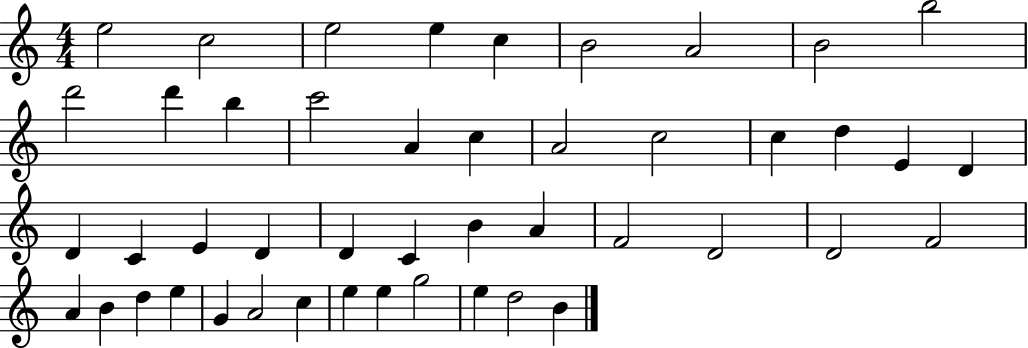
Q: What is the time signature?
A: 4/4